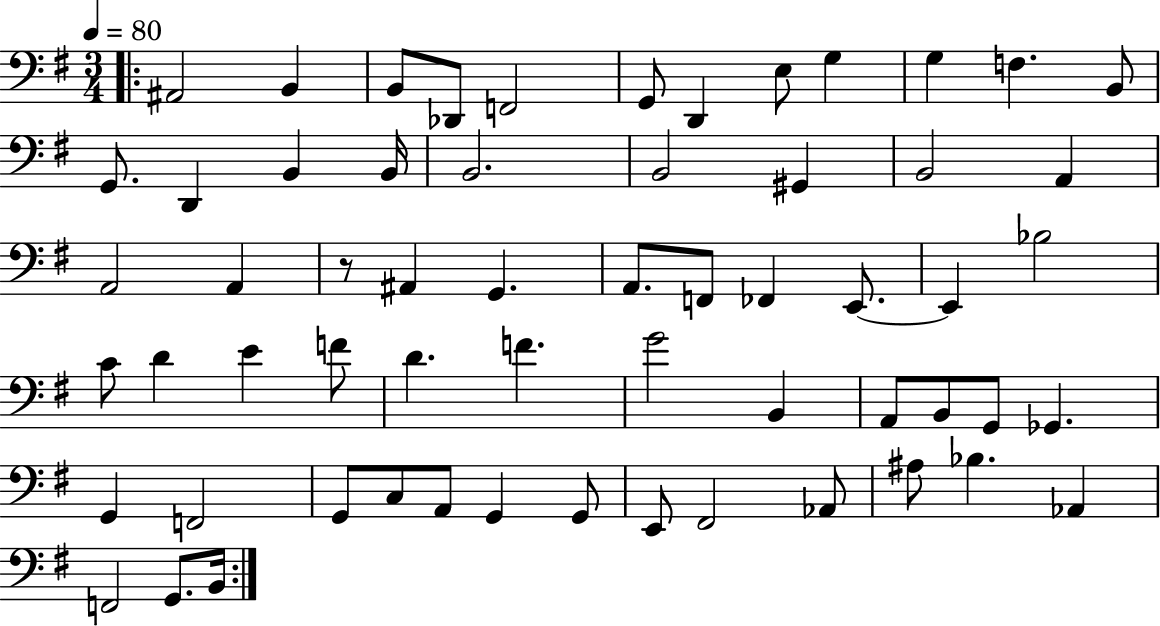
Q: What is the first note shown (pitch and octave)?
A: A#2